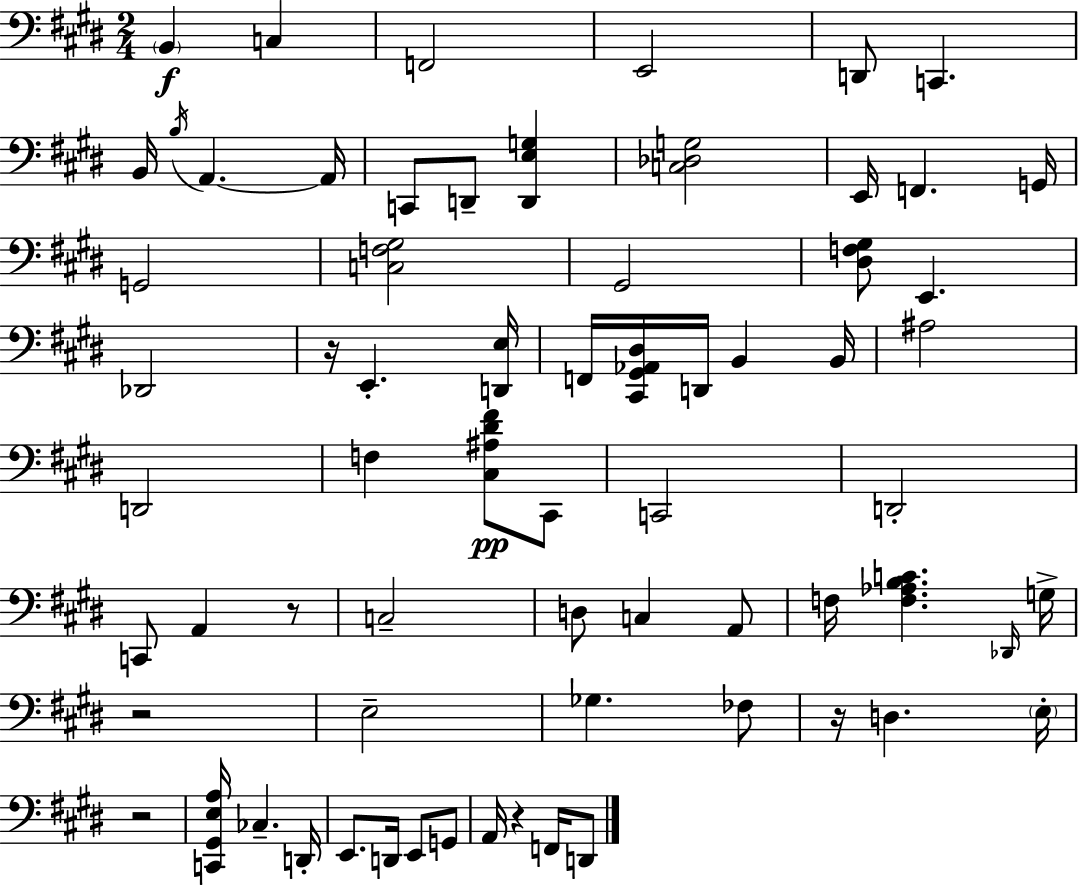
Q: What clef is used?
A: bass